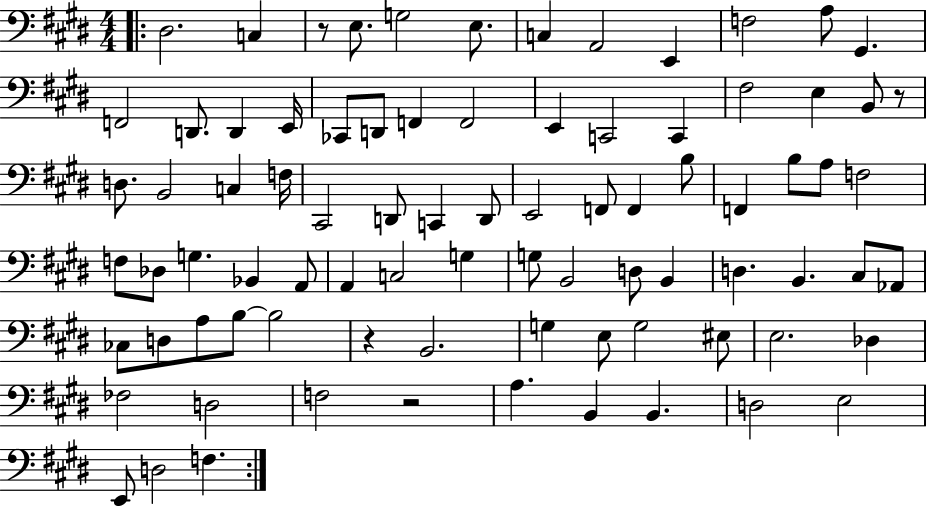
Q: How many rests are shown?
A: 4